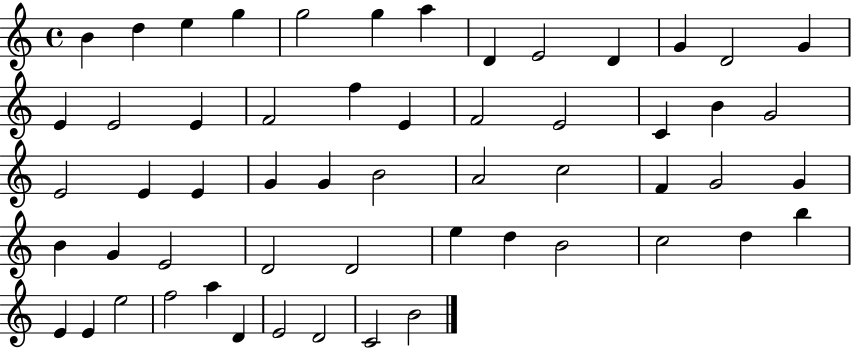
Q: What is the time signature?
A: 4/4